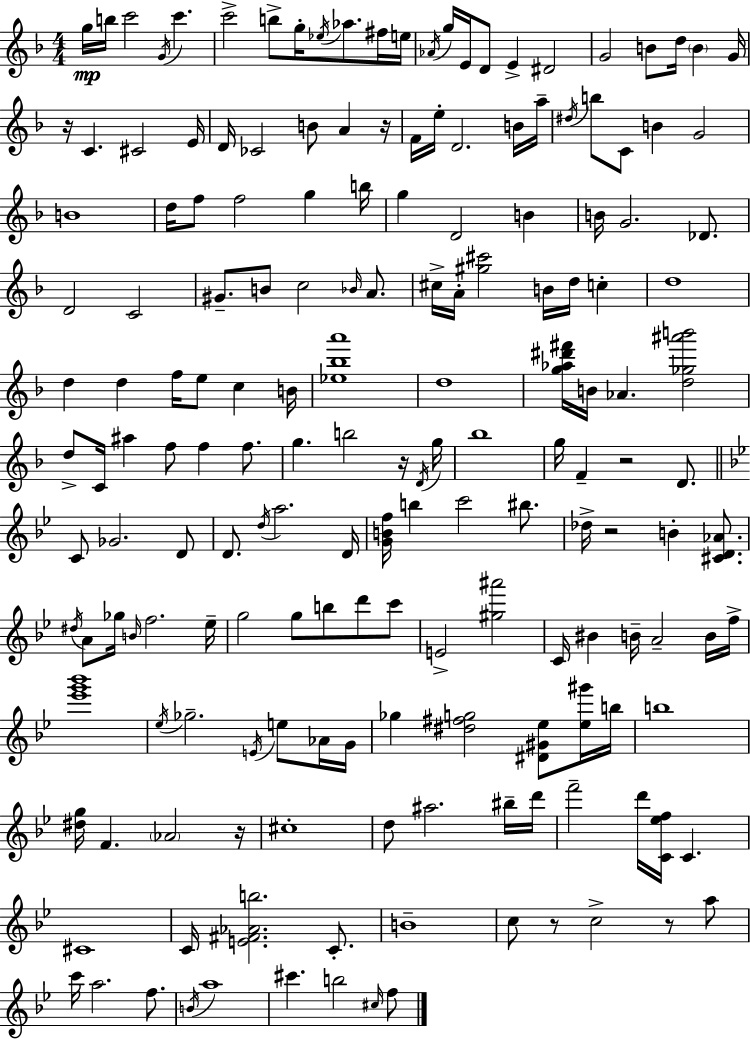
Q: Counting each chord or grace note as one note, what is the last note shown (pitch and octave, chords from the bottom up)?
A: F5